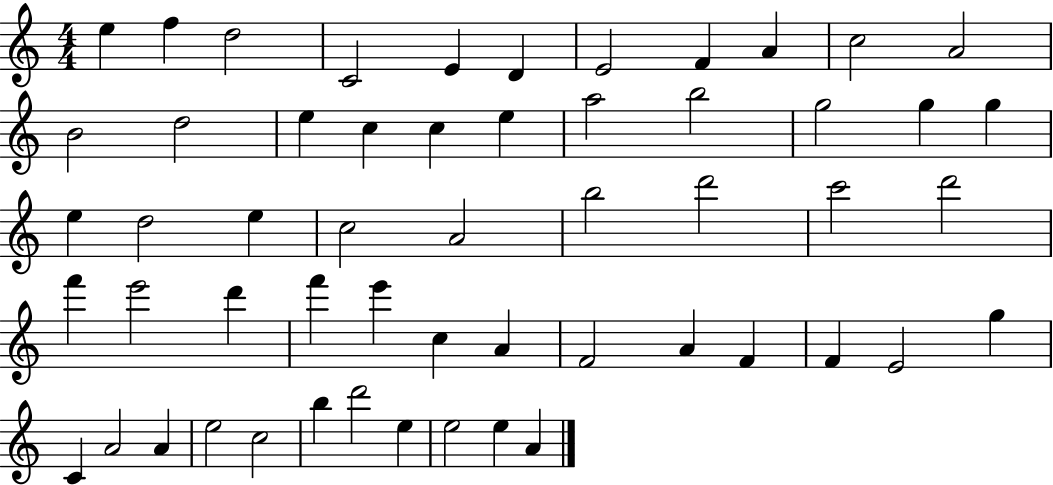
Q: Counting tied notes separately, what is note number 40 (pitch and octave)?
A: A4